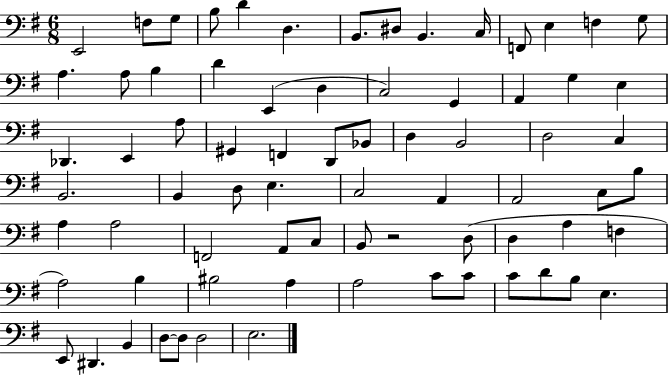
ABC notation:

X:1
T:
M:6/8
L:1/8
K:G clef=bass
E,,4 =F, G, | B, D2 D,3 | B,,3/2 ^D, B,,3 C,/2 | =F,, E,2 =F,2 G, |
A,3 A, B,2 | D2 (E,,2 D,2 | C,4) G,,2 | A,,2 G,2 E,2 |
_D,,3 E,,2 A, | ^G,,2 =F,,2 D,, _B,, | D,2 B,,4 | D,4 C,2 |
B,,6 | B,,2 D, E,3 | C,4 A,,2 | A,,4 C, B, |
A,2 A,4 | =F,,4 A,, C, | B,, z4 (D, | D,2 A,2 =F,2 |
A,4) B,2 | ^B,4 A,2 | A,4 C C | C D B, E,3 |
E,, ^D,,3 B,,2 | D,- D, D,4 | E,6 |]